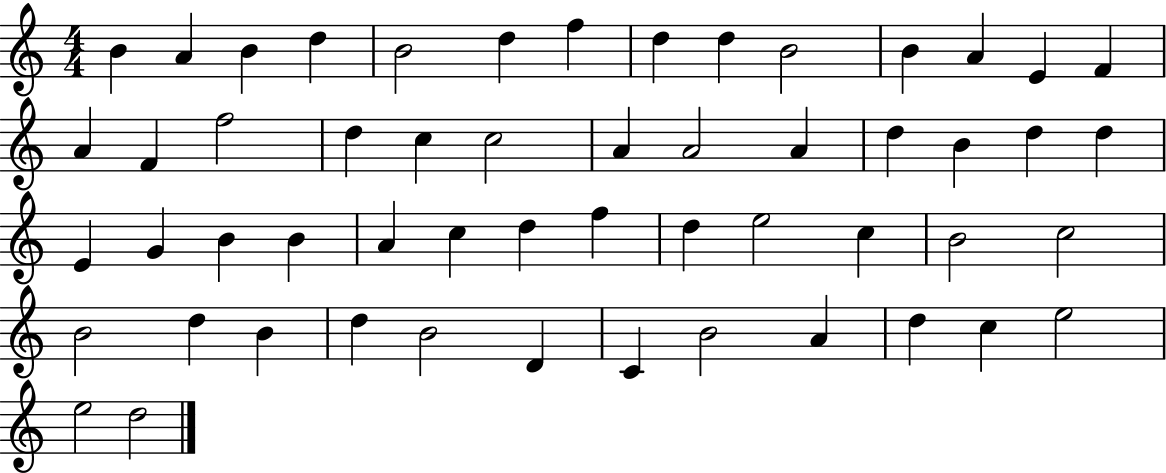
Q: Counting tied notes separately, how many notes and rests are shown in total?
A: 54